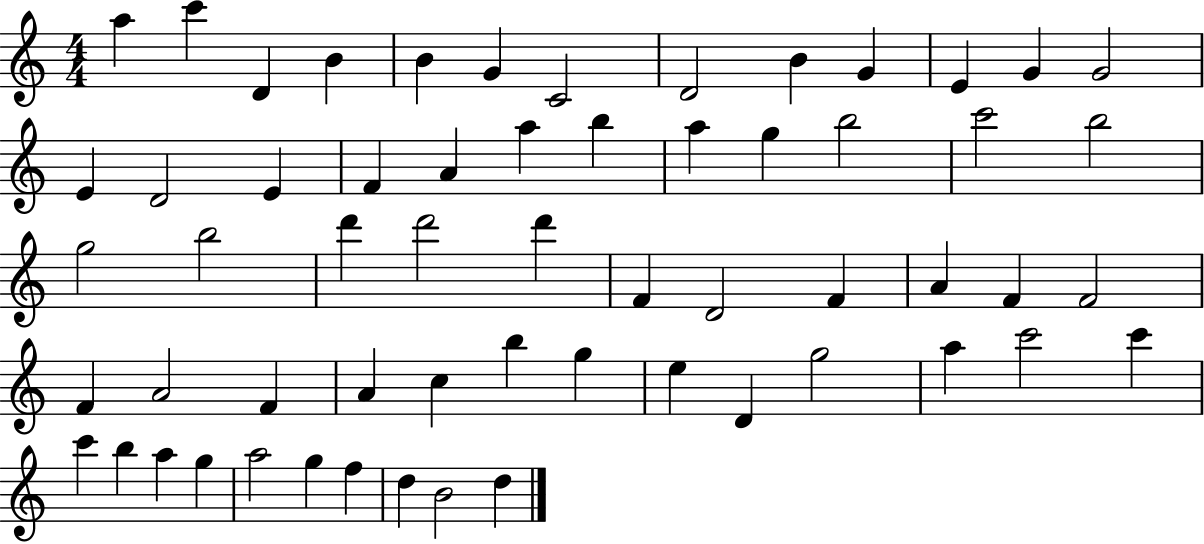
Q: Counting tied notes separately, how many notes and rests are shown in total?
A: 59